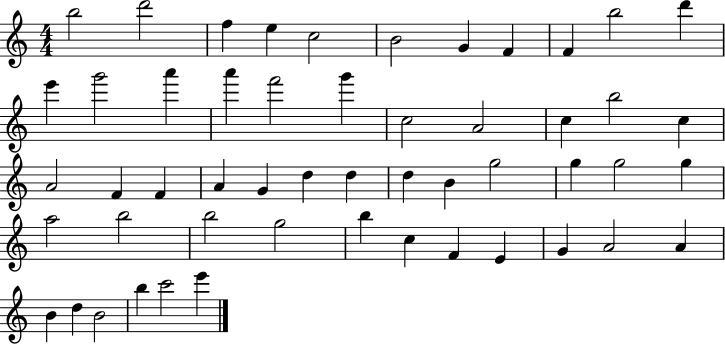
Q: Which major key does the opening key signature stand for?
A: C major